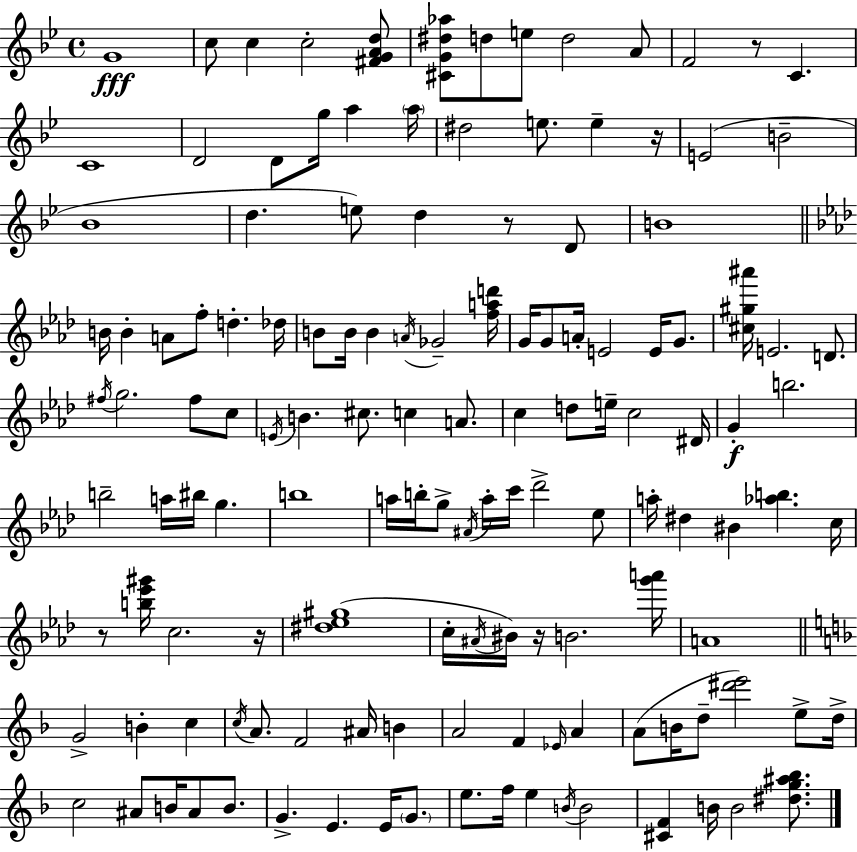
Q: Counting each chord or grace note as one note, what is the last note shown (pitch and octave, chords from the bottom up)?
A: [D#5,G5,A#5,Bb5]